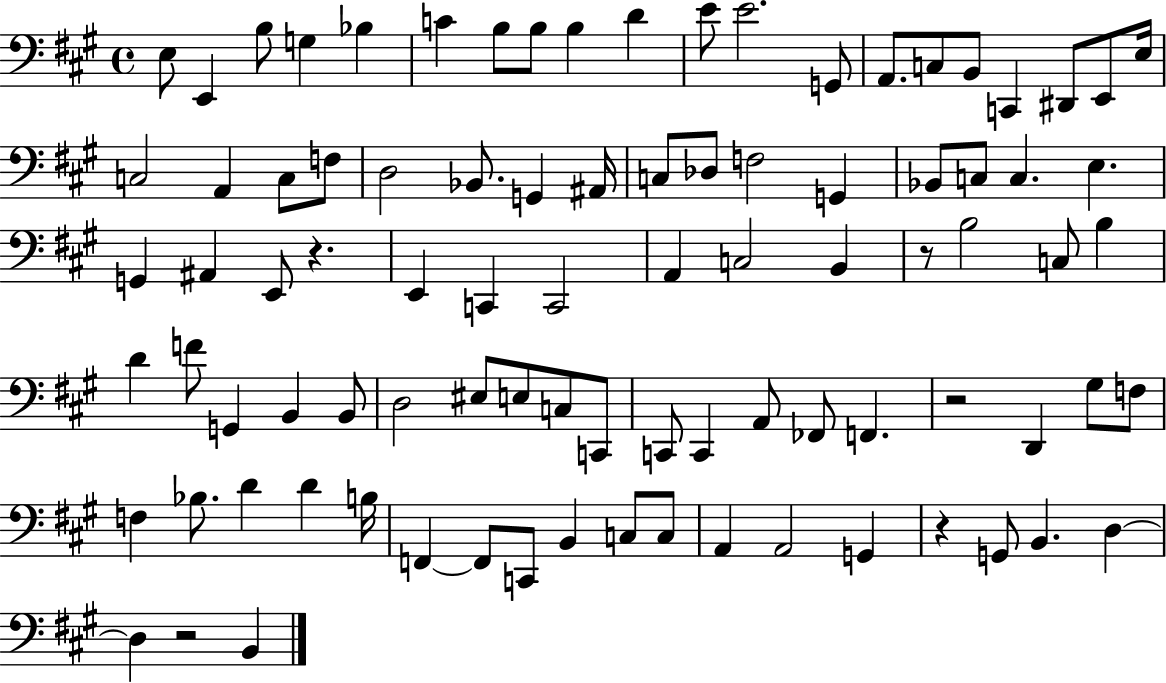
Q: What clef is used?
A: bass